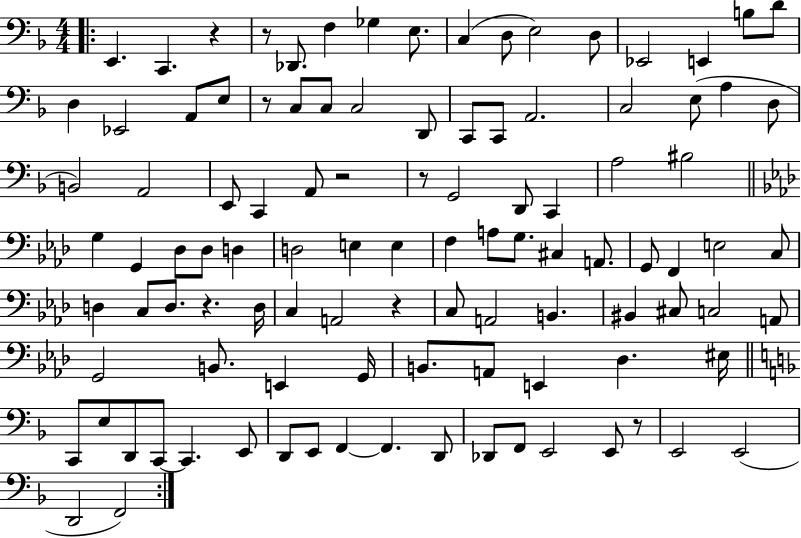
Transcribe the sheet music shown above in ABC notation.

X:1
T:
M:4/4
L:1/8
K:F clef=bass
|: E,,3 C,,3 z2 | z _D,,3/2 F,2 _G,2 E,3/2 | (C,2 D, E,4) D, | _E,,4 =E,,2 =B, D |
D,2 _E,,4 A,, =E, | z C, C, C,4 D,, | C,, C,, A,,6 | C,4 (E, A,2 D, |
=B,,4) A,,4 | E,, C,,2 A,, z4 | z G,,4 D,, C,,2 | A,4 ^B,4 ||
K:Fm clef=bass
G,2 G,,2 D, D, =D,2 | =D,4 =E,2 =E,2 | F,2 =A, G,3/2 ^C,2 =A,,3/2 | G,, F,,2 =E,4 C, |
=D,2 C, =D,3/2 z3 =D,/2 | C,2 =A,,4 z2 | C, =A,,4 =B,,3 | ^B,,2 ^C, =C,4 =A,, |
G,,4 =B,,3/2 =E,,2 G,,/2 | =B,,3/2 =A,, =E,,2 D,3 ^E,/2 ||
K:F clef=bass
C,, E, D,, C,,- C,,3 E,, | D,, E,, F,,2- F,,3 D,, | _D,, F,, E,,4 E,, z | E,,4 (E,,4 |
D,,4 F,,4) :|